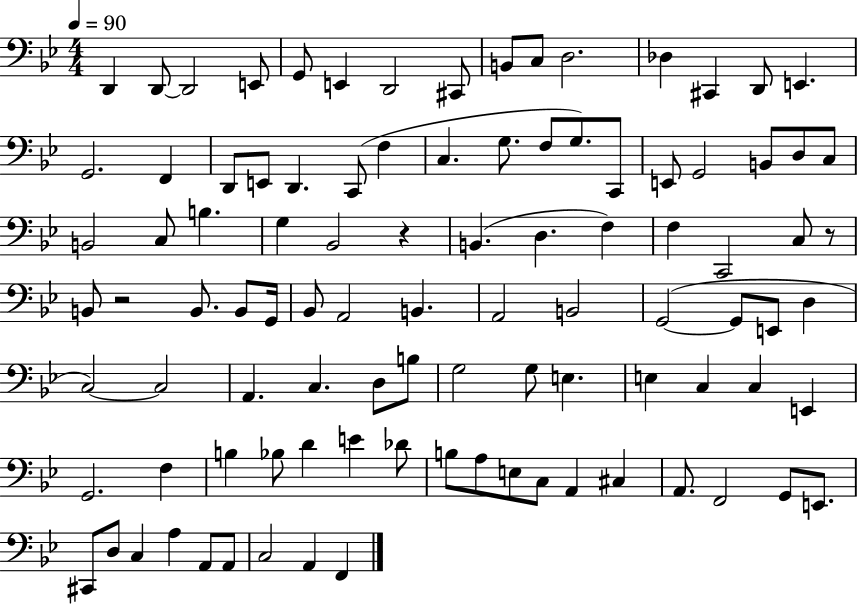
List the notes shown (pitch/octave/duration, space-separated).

D2/q D2/e D2/h E2/e G2/e E2/q D2/h C#2/e B2/e C3/e D3/h. Db3/q C#2/q D2/e E2/q. G2/h. F2/q D2/e E2/e D2/q. C2/e F3/q C3/q. G3/e. F3/e G3/e. C2/e E2/e G2/h B2/e D3/e C3/e B2/h C3/e B3/q. G3/q Bb2/h R/q B2/q. D3/q. F3/q F3/q C2/h C3/e R/e B2/e R/h B2/e. B2/e G2/s Bb2/e A2/h B2/q. A2/h B2/h G2/h G2/e E2/e D3/q C3/h C3/h A2/q. C3/q. D3/e B3/e G3/h G3/e E3/q. E3/q C3/q C3/q E2/q G2/h. F3/q B3/q Bb3/e D4/q E4/q Db4/e B3/e A3/e E3/e C3/e A2/q C#3/q A2/e. F2/h G2/e E2/e. C#2/e D3/e C3/q A3/q A2/e A2/e C3/h A2/q F2/q